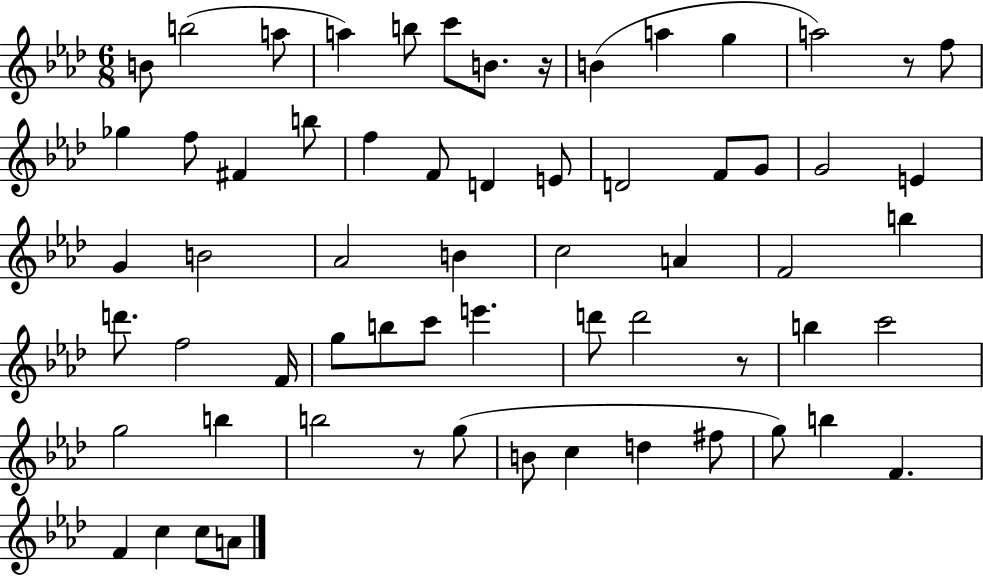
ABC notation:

X:1
T:
M:6/8
L:1/8
K:Ab
=B (=b4 =a | =a2) =b c' =B3/2 z/2 | (=B2 =a2 g2 | =a4) z f |
_g2 f ^F2 =b | f2 F =D2 =E | =D4 F G | G4 =E2 |
G2 =B4 | A4 =B2 | c4 =A2 | F4 =b2 |
=d'3/2 f4 F/2 | g =b c' =e'3 | =d' =d'4 z | =b2 c'4 |
g4 =b2 | =b4 z (g | =B c2 =d2 ^f | g) =b2 F3 |
F2 c2 c =A |]